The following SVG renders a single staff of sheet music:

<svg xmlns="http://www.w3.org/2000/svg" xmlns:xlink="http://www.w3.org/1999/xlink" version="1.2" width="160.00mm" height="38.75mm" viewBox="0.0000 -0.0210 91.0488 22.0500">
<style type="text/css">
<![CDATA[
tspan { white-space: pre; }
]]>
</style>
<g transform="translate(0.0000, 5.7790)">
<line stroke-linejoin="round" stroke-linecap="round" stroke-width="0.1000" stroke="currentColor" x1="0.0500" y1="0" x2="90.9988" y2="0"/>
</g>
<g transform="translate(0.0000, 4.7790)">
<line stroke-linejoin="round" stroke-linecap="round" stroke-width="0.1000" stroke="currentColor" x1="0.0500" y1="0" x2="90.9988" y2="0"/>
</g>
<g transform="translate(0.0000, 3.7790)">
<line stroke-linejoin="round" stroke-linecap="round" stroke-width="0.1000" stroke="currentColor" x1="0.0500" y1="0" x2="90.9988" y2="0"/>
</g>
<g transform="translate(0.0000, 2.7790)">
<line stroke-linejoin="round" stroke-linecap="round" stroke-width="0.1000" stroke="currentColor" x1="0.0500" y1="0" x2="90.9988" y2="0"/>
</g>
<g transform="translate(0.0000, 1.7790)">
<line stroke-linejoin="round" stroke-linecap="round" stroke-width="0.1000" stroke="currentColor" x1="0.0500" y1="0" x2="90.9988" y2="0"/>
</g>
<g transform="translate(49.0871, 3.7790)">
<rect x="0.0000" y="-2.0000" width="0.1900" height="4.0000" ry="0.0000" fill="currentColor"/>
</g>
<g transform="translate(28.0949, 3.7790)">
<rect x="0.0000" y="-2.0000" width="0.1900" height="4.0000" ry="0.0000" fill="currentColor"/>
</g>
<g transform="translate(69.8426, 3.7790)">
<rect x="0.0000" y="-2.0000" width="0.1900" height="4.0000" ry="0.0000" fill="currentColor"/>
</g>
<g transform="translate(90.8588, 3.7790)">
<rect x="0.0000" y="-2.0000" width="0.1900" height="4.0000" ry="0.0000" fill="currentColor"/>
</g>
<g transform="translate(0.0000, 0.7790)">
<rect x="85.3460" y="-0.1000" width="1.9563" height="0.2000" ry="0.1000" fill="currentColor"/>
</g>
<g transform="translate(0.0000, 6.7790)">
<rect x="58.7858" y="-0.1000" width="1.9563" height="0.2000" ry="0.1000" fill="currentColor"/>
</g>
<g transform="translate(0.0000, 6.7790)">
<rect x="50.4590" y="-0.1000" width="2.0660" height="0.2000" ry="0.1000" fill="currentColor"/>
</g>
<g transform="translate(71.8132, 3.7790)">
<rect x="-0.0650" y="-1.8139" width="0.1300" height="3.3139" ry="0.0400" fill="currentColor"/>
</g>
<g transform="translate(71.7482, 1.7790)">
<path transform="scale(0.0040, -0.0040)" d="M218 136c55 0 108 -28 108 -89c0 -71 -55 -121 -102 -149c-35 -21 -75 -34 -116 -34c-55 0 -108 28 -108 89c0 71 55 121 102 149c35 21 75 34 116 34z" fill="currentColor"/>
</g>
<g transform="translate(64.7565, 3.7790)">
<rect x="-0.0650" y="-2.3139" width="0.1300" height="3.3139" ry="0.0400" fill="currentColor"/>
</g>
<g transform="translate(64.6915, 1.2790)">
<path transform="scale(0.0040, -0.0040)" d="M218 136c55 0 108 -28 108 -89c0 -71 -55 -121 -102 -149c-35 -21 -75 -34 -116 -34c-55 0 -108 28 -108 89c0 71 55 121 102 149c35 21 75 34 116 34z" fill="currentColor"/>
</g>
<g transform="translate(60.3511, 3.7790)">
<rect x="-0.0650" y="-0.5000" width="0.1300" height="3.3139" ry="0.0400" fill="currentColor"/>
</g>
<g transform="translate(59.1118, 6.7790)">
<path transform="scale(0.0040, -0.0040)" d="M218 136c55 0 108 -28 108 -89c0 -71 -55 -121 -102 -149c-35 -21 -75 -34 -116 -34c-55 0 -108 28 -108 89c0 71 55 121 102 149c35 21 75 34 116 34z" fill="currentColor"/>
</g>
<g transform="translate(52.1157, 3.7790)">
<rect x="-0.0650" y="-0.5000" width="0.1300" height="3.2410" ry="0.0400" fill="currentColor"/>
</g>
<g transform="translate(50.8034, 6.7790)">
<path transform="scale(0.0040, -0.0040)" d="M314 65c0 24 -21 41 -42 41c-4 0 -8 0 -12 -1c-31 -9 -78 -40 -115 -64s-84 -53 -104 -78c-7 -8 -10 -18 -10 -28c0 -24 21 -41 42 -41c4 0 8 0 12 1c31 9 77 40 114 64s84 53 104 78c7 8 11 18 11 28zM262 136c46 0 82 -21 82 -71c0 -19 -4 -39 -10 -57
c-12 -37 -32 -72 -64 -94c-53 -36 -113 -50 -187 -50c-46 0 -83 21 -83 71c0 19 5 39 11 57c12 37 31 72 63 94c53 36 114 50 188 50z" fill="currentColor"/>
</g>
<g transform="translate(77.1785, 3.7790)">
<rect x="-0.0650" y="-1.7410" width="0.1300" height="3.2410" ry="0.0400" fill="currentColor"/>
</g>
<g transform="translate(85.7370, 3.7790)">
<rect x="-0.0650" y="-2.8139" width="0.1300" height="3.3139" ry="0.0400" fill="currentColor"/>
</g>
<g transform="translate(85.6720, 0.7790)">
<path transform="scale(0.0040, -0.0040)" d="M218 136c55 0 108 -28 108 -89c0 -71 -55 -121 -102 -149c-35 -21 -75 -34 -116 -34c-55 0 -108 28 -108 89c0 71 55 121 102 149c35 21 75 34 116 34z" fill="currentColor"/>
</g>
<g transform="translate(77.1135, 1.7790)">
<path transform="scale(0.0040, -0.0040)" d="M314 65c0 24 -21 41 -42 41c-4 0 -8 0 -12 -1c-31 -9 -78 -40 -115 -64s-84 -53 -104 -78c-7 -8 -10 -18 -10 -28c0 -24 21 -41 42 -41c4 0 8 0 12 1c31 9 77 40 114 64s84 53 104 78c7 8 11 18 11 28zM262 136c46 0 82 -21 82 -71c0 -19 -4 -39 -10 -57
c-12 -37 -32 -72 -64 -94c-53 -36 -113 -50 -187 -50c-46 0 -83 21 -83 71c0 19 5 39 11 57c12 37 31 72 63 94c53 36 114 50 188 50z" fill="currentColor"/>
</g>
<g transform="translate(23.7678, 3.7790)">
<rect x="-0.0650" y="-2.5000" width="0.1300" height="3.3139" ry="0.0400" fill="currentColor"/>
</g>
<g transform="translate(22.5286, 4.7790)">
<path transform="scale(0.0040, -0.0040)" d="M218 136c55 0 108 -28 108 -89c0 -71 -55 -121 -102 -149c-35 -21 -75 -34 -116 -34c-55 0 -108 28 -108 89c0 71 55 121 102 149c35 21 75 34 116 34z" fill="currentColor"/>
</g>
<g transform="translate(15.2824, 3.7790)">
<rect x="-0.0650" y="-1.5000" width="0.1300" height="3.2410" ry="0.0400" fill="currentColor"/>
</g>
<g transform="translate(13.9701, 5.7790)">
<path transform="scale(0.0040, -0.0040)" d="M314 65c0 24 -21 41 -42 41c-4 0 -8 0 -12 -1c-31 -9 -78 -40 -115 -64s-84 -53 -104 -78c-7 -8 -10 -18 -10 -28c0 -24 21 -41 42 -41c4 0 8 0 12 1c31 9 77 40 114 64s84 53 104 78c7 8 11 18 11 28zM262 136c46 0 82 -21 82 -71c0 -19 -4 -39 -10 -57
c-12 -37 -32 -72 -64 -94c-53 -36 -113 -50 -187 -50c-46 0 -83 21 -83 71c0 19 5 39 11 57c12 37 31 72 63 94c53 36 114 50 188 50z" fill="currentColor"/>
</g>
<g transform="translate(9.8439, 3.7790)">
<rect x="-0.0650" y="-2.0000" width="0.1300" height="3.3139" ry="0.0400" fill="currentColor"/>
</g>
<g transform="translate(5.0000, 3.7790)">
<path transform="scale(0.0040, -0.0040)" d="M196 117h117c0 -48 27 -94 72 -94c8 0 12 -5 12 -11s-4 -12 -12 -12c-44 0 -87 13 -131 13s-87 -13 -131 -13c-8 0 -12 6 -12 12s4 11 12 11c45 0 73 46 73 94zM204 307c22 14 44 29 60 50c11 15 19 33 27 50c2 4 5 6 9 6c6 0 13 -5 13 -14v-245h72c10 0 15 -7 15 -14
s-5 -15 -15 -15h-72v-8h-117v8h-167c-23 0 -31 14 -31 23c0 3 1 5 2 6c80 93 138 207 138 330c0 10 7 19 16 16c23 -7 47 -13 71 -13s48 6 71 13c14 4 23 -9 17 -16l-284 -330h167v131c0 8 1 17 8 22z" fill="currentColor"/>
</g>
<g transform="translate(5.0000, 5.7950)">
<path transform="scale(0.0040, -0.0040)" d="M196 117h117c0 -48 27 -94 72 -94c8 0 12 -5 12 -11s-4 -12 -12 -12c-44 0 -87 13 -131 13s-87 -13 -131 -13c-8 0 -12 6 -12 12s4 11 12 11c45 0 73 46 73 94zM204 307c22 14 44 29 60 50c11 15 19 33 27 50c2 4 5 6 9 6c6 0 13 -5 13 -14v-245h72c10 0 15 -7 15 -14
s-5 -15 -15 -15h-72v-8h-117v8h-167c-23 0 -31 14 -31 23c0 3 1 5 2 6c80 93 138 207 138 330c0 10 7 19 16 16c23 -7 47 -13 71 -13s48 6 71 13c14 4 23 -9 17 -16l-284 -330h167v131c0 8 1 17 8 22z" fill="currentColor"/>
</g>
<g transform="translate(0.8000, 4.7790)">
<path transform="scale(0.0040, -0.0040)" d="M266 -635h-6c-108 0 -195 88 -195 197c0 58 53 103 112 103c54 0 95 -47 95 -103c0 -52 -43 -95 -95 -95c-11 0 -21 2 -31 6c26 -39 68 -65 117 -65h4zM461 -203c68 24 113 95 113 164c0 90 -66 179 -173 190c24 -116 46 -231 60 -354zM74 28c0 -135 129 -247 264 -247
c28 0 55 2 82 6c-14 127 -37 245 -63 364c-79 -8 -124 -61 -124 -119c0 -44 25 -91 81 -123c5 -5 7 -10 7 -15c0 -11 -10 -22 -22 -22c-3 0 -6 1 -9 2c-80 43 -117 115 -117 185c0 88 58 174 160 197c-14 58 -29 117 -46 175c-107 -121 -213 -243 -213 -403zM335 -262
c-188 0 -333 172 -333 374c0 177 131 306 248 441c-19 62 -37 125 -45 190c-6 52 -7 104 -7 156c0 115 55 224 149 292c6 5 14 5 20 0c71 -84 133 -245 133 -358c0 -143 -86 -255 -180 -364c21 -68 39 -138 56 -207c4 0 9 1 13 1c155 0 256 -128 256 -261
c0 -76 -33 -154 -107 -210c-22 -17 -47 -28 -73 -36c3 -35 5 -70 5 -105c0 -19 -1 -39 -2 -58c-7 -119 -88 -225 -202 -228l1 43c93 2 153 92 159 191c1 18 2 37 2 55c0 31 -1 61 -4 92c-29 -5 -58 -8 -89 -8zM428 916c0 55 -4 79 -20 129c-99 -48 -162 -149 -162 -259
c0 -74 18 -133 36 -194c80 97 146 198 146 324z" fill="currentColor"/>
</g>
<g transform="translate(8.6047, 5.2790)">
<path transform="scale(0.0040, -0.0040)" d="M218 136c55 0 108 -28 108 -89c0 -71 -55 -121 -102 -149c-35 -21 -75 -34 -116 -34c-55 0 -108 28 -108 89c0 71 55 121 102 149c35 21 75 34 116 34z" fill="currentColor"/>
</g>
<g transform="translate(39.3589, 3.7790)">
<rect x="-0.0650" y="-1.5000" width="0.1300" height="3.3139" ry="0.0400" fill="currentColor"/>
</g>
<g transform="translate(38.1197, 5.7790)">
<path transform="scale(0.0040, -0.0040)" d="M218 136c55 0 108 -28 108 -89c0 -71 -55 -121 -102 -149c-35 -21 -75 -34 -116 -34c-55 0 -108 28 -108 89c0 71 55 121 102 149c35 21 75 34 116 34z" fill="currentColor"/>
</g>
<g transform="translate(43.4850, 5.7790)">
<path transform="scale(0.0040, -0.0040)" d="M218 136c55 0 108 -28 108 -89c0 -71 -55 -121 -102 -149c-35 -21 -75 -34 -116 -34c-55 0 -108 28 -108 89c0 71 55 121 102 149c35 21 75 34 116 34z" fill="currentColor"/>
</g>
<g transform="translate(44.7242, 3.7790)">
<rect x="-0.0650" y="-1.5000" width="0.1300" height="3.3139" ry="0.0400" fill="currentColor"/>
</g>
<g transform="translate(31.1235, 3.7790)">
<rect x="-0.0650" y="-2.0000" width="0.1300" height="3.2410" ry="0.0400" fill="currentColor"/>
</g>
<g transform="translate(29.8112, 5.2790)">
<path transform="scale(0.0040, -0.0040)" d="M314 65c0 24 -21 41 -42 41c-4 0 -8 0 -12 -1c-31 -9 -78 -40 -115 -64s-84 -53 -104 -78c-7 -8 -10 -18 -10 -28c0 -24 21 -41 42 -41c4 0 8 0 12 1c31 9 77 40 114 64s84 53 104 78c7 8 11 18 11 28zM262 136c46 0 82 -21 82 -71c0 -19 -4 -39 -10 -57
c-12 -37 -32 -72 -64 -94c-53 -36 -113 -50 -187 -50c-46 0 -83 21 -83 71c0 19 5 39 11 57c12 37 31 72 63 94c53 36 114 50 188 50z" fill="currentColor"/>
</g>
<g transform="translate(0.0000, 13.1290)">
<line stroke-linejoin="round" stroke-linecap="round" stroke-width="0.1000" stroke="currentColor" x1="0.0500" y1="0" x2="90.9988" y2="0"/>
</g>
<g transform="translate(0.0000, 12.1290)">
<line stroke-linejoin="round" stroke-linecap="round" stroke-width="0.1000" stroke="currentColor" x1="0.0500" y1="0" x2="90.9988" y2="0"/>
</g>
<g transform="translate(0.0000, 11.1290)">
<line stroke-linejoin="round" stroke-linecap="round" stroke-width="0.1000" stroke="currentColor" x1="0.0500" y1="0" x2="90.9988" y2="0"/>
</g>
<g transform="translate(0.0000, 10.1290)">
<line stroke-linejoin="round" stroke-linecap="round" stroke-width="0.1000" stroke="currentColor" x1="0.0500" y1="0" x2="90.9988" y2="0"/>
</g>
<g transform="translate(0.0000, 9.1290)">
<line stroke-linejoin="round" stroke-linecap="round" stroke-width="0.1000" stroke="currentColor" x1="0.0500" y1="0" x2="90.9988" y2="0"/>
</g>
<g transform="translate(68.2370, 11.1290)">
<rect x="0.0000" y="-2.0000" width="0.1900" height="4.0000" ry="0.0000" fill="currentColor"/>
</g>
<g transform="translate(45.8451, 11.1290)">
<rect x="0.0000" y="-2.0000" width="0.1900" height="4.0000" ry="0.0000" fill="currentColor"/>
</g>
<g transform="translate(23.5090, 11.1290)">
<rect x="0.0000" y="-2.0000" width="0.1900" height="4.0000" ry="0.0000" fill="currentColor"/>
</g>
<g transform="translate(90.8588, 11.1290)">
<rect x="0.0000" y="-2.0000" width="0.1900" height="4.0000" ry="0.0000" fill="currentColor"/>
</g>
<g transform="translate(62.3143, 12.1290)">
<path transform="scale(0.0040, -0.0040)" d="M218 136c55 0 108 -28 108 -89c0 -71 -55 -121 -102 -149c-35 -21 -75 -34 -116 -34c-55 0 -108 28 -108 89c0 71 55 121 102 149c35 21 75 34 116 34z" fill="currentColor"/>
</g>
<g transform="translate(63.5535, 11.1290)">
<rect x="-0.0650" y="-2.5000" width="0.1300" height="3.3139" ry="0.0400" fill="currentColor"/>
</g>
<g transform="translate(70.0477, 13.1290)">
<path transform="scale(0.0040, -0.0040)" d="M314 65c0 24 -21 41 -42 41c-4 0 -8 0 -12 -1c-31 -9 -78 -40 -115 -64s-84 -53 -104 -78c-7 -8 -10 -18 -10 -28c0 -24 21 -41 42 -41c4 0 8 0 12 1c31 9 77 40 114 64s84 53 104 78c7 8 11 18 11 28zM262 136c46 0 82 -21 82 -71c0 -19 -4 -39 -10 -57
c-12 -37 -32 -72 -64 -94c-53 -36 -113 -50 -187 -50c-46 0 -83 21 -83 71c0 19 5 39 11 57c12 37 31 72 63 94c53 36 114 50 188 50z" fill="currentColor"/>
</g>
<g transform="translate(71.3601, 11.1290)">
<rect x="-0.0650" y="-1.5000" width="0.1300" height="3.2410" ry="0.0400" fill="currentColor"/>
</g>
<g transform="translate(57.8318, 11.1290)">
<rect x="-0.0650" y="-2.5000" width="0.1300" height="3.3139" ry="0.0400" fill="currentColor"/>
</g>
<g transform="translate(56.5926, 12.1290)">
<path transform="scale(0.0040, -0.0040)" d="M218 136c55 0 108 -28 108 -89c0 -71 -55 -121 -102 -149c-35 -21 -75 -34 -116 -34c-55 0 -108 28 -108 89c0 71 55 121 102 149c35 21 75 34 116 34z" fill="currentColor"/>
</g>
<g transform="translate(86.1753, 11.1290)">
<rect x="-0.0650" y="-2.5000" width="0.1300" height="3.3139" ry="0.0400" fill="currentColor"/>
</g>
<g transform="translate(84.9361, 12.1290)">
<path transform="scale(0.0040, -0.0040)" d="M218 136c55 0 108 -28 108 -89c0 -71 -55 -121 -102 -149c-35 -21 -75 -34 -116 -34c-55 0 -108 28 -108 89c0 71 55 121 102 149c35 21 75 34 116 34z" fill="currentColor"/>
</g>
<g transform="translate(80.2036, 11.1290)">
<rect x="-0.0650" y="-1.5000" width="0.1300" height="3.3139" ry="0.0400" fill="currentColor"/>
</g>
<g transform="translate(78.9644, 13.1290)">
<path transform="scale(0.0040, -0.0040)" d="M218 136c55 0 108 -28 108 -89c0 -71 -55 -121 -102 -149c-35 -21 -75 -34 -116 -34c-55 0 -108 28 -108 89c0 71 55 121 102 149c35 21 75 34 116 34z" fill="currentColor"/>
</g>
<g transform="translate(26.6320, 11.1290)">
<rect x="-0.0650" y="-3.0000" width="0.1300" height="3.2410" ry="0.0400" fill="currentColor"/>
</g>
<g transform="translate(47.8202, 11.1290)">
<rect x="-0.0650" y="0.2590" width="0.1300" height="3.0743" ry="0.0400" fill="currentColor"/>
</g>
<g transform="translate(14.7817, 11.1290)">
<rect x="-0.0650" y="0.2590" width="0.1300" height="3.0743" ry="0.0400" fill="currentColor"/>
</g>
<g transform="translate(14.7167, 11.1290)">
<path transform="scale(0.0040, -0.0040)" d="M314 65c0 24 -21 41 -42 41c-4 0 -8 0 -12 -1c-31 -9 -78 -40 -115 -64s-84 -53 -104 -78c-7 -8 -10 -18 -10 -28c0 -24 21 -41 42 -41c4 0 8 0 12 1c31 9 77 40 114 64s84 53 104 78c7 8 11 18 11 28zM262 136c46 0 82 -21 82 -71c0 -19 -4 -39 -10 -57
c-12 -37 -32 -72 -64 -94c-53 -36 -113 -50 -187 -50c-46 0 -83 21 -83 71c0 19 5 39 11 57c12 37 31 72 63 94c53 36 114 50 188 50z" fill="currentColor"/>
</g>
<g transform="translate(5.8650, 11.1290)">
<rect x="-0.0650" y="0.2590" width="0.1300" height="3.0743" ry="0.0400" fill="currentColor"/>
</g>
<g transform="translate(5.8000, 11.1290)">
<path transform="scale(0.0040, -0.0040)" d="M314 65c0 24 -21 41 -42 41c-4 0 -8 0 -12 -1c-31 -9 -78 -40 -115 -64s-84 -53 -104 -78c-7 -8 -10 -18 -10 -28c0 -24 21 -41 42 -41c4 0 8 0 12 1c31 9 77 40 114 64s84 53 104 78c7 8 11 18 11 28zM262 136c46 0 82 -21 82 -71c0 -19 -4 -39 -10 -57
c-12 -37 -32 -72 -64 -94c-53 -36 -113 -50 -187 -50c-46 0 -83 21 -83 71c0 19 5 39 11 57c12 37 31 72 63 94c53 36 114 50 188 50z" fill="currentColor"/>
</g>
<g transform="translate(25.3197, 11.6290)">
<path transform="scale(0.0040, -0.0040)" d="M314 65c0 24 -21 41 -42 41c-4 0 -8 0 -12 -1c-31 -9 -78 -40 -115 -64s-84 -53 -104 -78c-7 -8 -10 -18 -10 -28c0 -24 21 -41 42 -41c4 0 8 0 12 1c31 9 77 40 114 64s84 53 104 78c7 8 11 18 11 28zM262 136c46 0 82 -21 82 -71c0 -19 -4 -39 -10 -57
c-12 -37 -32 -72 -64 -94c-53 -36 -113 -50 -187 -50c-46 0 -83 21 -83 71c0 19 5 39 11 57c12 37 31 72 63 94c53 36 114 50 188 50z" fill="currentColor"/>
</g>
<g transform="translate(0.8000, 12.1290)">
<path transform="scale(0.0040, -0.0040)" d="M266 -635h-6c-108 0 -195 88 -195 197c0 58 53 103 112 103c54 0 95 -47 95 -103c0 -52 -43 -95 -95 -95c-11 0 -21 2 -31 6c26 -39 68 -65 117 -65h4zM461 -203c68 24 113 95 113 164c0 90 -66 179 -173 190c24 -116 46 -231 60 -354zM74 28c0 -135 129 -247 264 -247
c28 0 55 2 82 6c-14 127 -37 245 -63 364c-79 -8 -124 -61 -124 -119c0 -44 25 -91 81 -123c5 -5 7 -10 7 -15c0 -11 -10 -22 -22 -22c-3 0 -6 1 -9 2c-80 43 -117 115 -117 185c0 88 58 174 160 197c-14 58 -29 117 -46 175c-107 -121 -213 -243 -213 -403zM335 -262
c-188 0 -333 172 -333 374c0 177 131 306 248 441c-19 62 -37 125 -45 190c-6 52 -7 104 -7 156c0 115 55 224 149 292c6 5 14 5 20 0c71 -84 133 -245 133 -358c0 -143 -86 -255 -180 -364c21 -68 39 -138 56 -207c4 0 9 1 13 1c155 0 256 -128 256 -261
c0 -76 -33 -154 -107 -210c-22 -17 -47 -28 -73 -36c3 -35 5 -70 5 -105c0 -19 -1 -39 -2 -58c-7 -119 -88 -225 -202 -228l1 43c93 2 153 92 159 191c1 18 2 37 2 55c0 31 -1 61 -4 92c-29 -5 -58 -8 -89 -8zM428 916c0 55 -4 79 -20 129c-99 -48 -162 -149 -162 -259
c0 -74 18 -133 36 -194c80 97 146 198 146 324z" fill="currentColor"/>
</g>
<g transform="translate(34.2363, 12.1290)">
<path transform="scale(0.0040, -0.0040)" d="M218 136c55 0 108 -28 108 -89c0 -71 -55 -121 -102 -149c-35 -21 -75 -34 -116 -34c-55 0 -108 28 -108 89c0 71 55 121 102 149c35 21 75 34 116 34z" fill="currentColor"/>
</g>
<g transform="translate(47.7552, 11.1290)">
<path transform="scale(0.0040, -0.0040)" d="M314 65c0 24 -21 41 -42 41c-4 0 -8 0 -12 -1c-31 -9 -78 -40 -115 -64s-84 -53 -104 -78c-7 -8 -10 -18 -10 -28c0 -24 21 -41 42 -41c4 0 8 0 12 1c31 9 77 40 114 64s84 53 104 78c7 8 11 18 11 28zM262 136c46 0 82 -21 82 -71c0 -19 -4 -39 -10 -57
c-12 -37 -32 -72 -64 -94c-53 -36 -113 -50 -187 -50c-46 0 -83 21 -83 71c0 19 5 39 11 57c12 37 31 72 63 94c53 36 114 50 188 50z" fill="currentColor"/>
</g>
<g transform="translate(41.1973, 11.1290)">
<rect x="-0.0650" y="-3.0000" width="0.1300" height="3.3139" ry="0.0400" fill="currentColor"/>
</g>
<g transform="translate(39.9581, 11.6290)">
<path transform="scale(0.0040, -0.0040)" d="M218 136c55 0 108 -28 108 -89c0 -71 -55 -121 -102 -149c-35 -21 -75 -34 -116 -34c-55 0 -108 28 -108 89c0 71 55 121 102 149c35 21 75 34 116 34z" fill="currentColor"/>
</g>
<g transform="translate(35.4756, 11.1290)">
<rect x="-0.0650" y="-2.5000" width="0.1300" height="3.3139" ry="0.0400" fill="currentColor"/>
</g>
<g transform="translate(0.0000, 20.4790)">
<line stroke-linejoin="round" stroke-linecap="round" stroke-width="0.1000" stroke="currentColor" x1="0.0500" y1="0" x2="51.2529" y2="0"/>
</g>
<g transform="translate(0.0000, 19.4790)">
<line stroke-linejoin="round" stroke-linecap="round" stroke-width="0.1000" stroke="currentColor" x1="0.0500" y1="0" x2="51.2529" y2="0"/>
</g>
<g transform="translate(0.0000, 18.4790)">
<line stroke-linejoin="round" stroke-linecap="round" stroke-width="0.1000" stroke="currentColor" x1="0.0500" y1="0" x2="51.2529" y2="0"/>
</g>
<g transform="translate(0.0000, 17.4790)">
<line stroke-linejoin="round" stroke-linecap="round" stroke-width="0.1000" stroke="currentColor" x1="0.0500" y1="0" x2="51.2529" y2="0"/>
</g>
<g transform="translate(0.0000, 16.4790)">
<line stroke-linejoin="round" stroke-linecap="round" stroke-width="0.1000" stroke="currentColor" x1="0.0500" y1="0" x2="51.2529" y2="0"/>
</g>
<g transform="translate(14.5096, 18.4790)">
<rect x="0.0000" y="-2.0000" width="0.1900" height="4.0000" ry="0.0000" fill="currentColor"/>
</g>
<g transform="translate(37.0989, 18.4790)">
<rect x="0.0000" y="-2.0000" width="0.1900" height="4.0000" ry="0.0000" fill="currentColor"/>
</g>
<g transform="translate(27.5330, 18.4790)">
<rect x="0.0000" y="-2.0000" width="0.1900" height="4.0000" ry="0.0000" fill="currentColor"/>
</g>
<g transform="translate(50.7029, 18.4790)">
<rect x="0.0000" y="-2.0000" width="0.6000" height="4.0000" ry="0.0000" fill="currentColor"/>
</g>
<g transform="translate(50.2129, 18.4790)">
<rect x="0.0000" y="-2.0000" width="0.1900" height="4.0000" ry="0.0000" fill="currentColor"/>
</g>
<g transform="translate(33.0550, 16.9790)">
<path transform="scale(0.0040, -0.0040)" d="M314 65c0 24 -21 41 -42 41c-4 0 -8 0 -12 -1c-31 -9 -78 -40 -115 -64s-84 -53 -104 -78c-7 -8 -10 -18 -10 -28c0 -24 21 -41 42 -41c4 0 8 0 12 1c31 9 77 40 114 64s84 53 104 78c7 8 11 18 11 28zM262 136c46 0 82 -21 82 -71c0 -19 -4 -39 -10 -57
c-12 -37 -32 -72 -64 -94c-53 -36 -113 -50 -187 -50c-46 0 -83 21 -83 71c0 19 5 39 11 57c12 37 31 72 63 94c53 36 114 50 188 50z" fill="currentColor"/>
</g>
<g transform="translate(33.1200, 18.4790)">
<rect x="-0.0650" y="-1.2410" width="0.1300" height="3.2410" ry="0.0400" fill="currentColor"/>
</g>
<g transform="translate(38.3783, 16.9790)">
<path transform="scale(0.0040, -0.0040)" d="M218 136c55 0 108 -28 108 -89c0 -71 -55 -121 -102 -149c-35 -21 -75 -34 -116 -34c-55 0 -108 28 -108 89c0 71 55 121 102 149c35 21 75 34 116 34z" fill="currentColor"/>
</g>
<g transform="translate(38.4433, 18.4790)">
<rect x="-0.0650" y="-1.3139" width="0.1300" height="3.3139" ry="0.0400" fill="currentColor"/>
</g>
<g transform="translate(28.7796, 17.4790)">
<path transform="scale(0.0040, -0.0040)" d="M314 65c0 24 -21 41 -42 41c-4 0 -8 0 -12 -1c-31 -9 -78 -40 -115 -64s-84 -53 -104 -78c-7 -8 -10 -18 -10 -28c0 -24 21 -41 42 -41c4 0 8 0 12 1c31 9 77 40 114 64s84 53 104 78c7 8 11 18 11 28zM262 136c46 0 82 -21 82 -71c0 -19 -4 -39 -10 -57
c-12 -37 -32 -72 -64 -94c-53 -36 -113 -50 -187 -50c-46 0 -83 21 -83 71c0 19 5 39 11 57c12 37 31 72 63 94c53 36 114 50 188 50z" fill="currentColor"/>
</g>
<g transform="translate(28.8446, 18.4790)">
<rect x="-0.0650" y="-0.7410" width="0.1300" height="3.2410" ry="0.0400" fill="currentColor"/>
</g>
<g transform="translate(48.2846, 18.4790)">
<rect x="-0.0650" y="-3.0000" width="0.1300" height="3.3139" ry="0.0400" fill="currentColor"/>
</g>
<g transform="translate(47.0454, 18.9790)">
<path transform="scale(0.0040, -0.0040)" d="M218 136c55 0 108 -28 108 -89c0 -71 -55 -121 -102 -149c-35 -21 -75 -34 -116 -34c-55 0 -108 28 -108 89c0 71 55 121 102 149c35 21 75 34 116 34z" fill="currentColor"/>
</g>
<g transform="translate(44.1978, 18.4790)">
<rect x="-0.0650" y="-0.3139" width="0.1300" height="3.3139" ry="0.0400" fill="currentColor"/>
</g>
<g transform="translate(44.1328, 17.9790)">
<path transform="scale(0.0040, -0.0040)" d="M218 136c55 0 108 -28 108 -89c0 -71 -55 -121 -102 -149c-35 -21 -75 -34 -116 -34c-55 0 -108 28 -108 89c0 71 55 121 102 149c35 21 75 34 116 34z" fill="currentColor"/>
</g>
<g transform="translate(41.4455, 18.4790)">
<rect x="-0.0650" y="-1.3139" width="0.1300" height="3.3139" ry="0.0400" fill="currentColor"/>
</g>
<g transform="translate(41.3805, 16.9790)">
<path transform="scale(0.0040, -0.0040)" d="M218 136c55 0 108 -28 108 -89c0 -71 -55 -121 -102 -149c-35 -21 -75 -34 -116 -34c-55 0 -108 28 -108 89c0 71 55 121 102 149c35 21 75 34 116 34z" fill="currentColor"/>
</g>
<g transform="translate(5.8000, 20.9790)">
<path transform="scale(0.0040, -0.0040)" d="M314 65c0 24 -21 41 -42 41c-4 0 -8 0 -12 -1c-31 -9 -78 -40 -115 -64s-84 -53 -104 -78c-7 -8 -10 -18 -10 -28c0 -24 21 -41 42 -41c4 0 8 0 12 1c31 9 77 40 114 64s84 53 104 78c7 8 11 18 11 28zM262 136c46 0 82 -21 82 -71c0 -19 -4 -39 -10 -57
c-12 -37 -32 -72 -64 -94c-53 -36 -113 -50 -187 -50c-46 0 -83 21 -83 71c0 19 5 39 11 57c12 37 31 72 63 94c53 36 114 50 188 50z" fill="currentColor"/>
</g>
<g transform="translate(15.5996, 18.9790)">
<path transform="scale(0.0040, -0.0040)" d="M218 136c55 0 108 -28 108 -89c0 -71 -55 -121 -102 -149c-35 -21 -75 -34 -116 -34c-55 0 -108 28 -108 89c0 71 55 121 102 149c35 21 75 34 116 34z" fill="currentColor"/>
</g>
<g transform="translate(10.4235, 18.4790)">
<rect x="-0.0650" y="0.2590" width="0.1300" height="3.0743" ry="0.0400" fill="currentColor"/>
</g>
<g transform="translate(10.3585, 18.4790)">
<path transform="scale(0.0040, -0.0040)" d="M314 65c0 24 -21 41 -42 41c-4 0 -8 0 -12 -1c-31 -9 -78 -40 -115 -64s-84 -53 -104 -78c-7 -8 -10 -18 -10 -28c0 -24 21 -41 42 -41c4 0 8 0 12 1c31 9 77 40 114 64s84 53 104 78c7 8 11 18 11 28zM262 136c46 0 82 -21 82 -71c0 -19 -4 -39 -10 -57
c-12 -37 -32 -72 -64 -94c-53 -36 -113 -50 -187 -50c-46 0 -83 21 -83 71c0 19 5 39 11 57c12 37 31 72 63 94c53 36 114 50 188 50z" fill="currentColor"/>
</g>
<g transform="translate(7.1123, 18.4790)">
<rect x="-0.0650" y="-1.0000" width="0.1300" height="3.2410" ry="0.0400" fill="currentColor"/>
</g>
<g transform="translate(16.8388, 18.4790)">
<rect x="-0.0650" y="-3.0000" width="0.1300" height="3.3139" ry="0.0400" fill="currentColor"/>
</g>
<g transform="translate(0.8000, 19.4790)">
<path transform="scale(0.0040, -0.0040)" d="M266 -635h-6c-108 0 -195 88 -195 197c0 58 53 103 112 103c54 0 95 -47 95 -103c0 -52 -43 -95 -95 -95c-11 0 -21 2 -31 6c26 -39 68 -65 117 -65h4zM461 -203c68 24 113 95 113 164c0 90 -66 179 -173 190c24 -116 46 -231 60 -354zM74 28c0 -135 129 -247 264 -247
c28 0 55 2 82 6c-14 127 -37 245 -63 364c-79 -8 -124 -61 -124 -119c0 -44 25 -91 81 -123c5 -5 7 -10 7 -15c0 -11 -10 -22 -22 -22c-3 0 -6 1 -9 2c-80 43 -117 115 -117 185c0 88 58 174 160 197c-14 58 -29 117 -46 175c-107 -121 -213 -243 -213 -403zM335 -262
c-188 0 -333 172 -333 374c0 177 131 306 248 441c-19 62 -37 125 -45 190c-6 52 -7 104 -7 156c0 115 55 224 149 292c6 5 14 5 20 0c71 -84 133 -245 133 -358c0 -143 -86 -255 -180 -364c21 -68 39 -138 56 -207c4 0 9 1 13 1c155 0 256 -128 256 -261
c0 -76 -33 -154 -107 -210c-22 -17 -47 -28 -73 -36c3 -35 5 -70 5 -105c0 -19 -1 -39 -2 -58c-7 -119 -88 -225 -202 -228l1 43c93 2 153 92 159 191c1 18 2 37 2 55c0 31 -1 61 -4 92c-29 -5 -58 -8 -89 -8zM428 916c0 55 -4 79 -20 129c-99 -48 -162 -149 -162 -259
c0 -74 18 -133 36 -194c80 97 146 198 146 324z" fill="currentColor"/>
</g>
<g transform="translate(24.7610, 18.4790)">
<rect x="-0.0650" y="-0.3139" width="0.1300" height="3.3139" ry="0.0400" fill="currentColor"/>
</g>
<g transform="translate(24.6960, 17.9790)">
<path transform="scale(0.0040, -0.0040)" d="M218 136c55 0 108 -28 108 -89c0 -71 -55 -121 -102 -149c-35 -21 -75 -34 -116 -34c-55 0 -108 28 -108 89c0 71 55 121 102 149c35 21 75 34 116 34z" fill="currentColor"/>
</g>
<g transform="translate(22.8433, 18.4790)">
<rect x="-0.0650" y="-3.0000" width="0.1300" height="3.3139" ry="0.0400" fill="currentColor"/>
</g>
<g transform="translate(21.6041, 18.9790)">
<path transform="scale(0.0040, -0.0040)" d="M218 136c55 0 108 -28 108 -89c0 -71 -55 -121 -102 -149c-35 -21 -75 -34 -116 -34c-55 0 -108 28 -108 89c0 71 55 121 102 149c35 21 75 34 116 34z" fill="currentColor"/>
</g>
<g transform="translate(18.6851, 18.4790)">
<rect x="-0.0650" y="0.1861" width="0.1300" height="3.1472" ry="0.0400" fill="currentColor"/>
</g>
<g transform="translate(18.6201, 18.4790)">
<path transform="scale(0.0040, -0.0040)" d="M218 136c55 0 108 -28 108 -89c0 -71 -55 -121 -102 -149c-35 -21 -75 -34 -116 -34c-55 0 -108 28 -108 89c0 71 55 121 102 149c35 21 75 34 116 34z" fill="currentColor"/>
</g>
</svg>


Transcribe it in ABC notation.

X:1
T:
M:4/4
L:1/8
K:C
F2 E4 G2 | F4 E2 E2 | C4 C2 g2 | f2 f4 a2 |
B4 B4 | A4 G2 A2 | B4 G2 G2 | E4 E2 G2 |
D4 B4 | A2 B2 A2 c2 | d4 e4 | e2 e2 c2 A2 |]